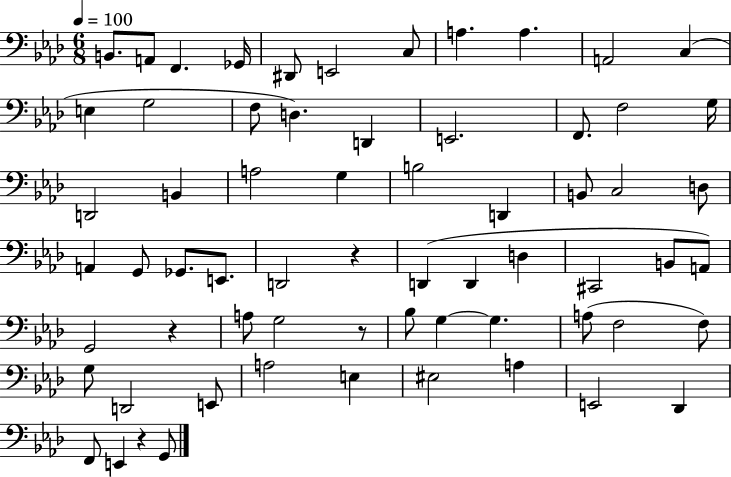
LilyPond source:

{
  \clef bass
  \numericTimeSignature
  \time 6/8
  \key aes \major
  \tempo 4 = 100
  b,8. a,8 f,4. ges,16 | dis,8 e,2 c8 | a4. a4. | a,2 c4( | \break e4 g2 | f8 d4.) d,4 | e,2. | f,8. f2 g16 | \break d,2 b,4 | a2 g4 | b2 d,4 | b,8 c2 d8 | \break a,4 g,8 ges,8. e,8. | d,2 r4 | d,4( d,4 d4 | cis,2 b,8 a,8) | \break g,2 r4 | a8 g2 r8 | bes8 g4~ g4. | a8( f2 f8) | \break g8 d,2 e,8 | a2 e4 | eis2 a4 | e,2 des,4 | \break f,8 e,4 r4 g,8 | \bar "|."
}